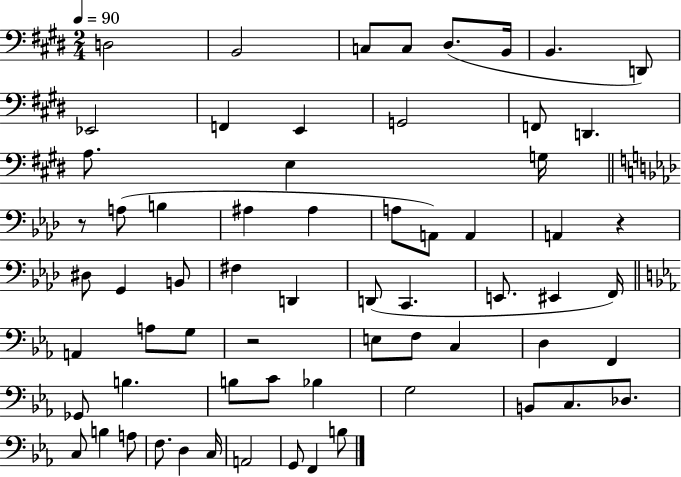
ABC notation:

X:1
T:
M:2/4
L:1/8
Q:1/4=90
K:E clef=bass
=D,4 | B,,4 | =C, =C, (D,3/2 B,,/2 | B,,3 =D,,) |
_E,,4 | =F,,2 E,,2 | =G,,4 | =F,, =D,,3 |
A,3/2 E,2 =G,/2 ||
K:Fm clef=bass
z (=A, =B,2 | ^A,2 ^A,2 | =A, =A,,) =A,,2 | =A,,2 z2 |
^D, G,,2 =B,, | ^F,2 =D,,2 | (=D,, C,,3 | =E,,3/2 ^E,,2 F,,/2) ||
K:Eb clef=bass
=A,,2 =A, G, | z4 | =E, F, C,2 | D,2 F,,2 |
_G,, =B,3 | =B, C _B,2 | G,4 | =B,, C,3/2 _D,3/2 |
C, =B,2 =A, | F,3/2 D,2 C,/2 | =A,,4 | G,, F,,2 =B, |]